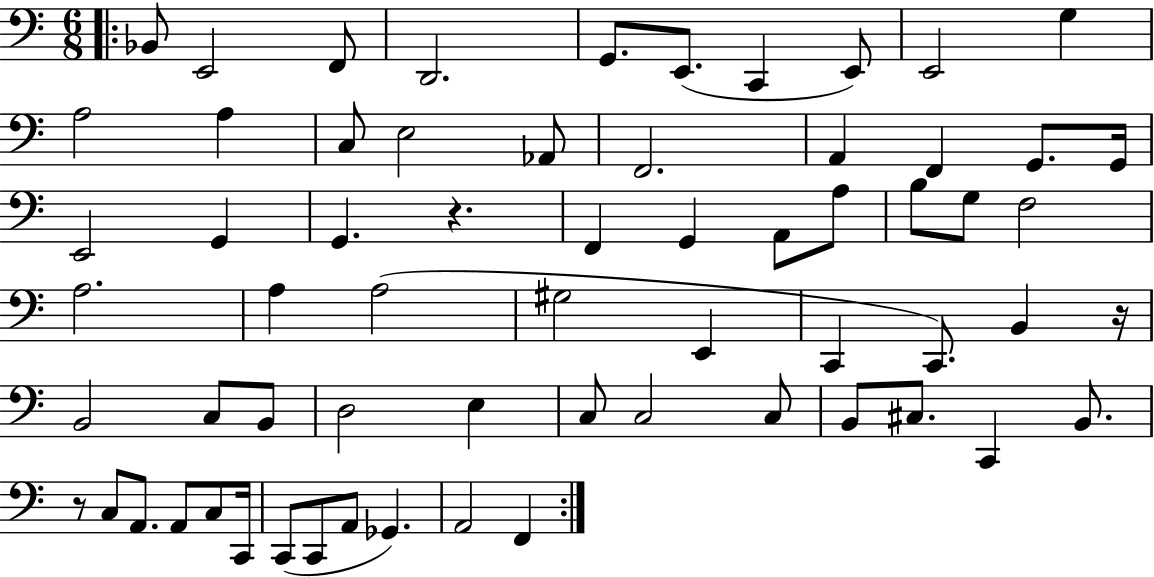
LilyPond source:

{
  \clef bass
  \numericTimeSignature
  \time 6/8
  \key c \major
  \repeat volta 2 { \bar ".|:" bes,8 e,2 f,8 | d,2. | g,8. e,8.( c,4 e,8) | e,2 g4 | \break a2 a4 | c8 e2 aes,8 | f,2. | a,4 f,4 g,8. g,16 | \break e,2 g,4 | g,4. r4. | f,4 g,4 a,8 a8 | b8 g8 f2 | \break a2. | a4 a2( | gis2 e,4 | c,4 c,8.) b,4 r16 | \break b,2 c8 b,8 | d2 e4 | c8 c2 c8 | b,8 cis8. c,4 b,8. | \break r8 c8 a,8. a,8 c8 c,16 | c,8( c,8 a,8 ges,4.) | a,2 f,4 | }
}